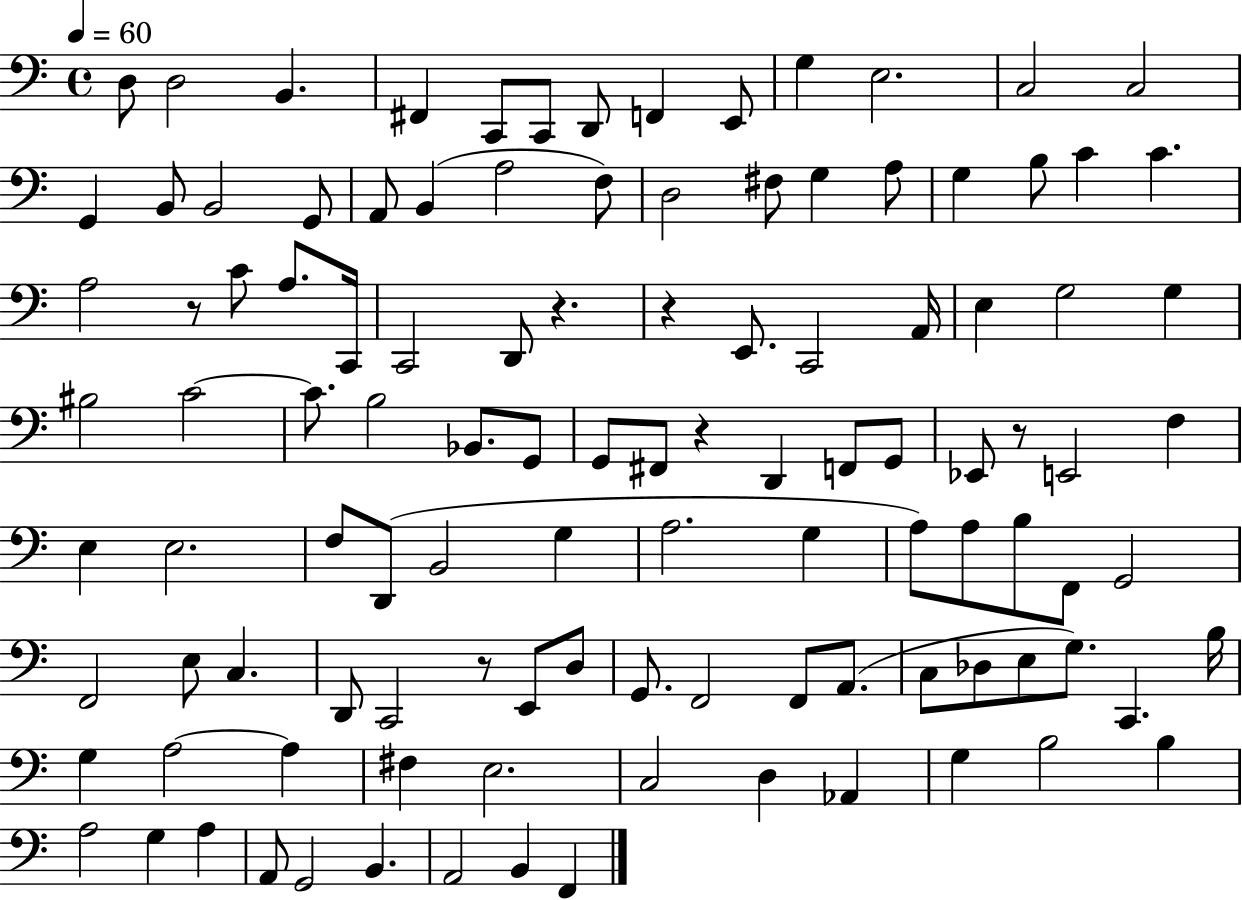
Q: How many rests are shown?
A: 6